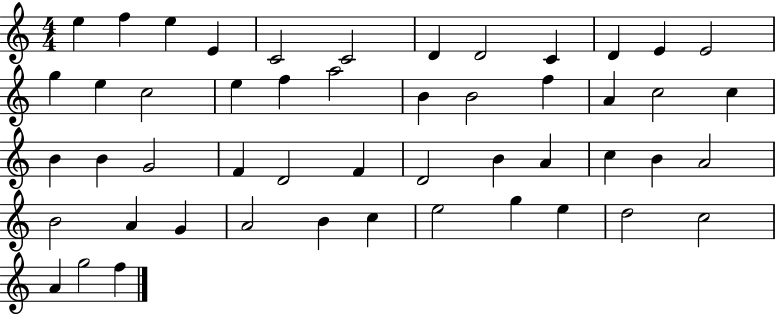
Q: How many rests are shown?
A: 0